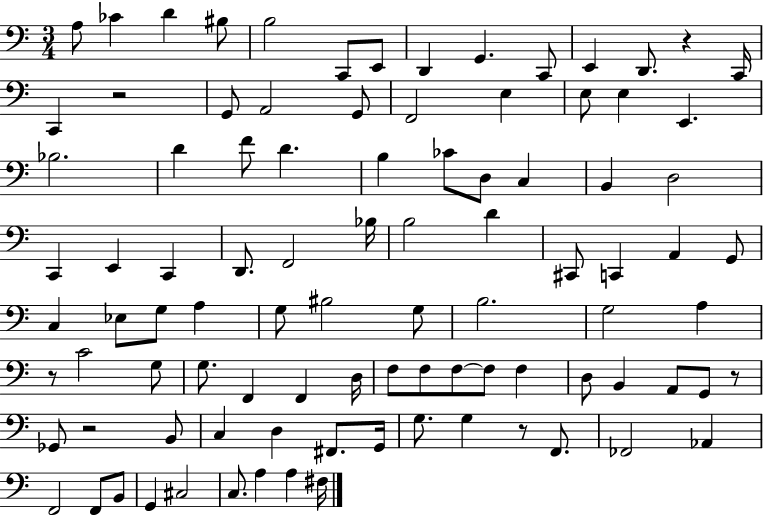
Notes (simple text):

A3/e Cb4/q D4/q B#3/e B3/h C2/e E2/e D2/q G2/q. C2/e E2/q D2/e. R/q C2/s C2/q R/h G2/e A2/h G2/e F2/h E3/q E3/e E3/q E2/q. Bb3/h. D4/q F4/e D4/q. B3/q Cb4/e D3/e C3/q B2/q D3/h C2/q E2/q C2/q D2/e. F2/h Bb3/s B3/h D4/q C#2/e C2/q A2/q G2/e C3/q Eb3/e G3/e A3/q G3/e B#3/h G3/e B3/h. G3/h A3/q R/e C4/h G3/e G3/e. F2/q F2/q D3/s F3/e F3/e F3/e F3/e F3/q D3/e B2/q A2/e G2/e R/e Gb2/e R/h B2/e C3/q D3/q F#2/e. G2/s G3/e. G3/q R/e F2/e. Fb2/h Ab2/q F2/h F2/e B2/e G2/q C#3/h C3/e. A3/q A3/q F#3/s